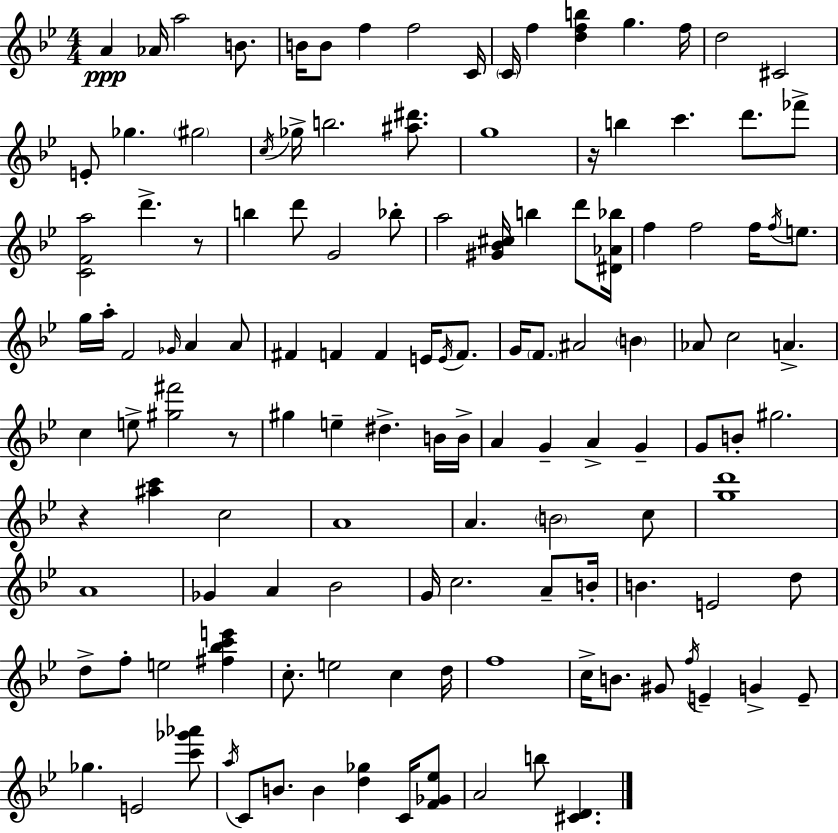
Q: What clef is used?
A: treble